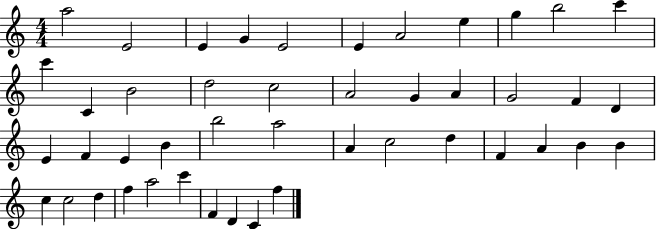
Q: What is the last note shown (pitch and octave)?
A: F5